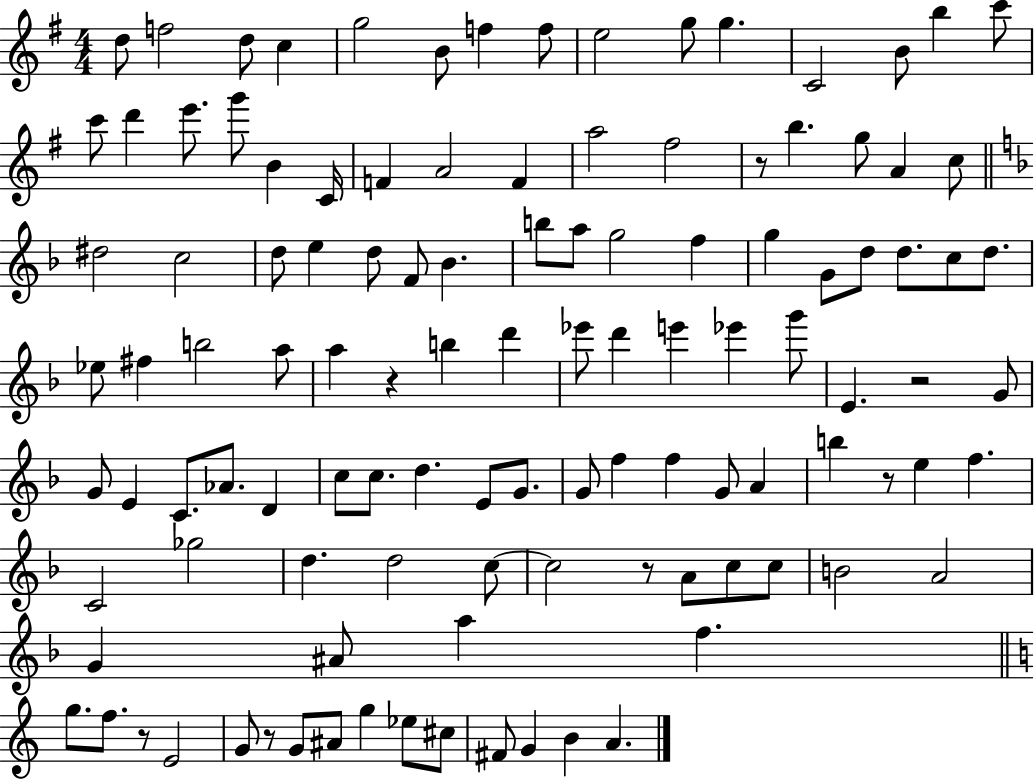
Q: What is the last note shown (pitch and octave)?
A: A4